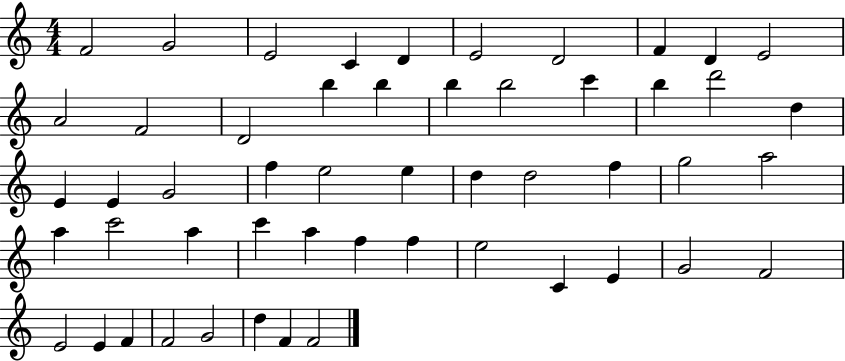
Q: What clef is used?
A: treble